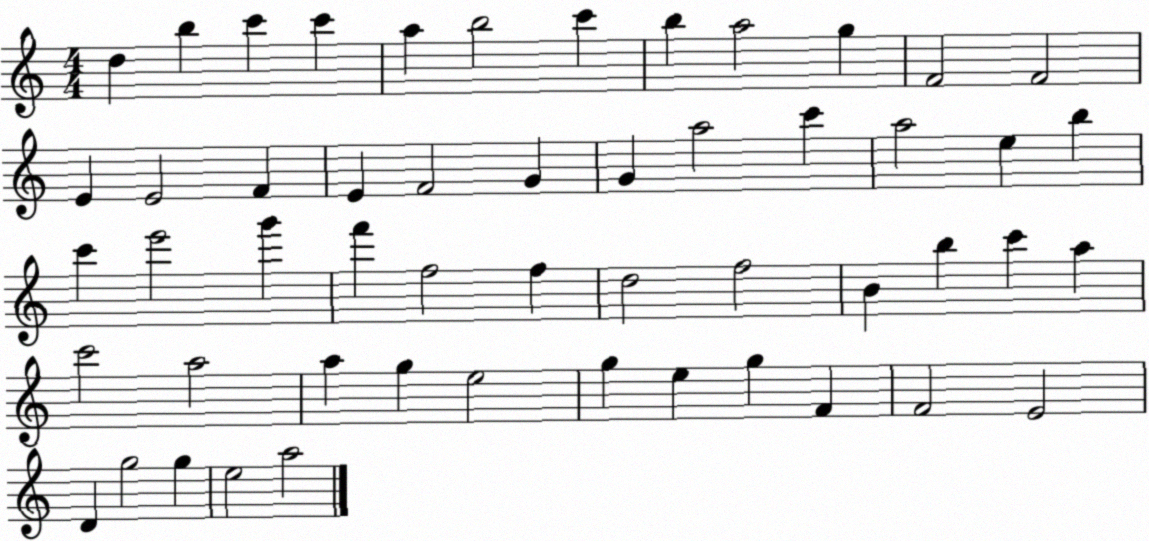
X:1
T:
M:4/4
L:1/8
K:C
d2 b2 c'2 c'2 | a2 b4 c'2 | b2 a4 g2 | F4 F4 |
E2 E4 F2 | E2 F4 G2 | G2 a4 c'2 | a4 e2 b2 |
c'2 e'4 g'2 | f'2 f4 f2 | d4 f4 | B2 b2 c'2 a2 |
c'4 a4 | a2 g2 e4 | g2 e2 g2 F2 | F4 E4 |
D2 g4 g2 | e4 a4 |]